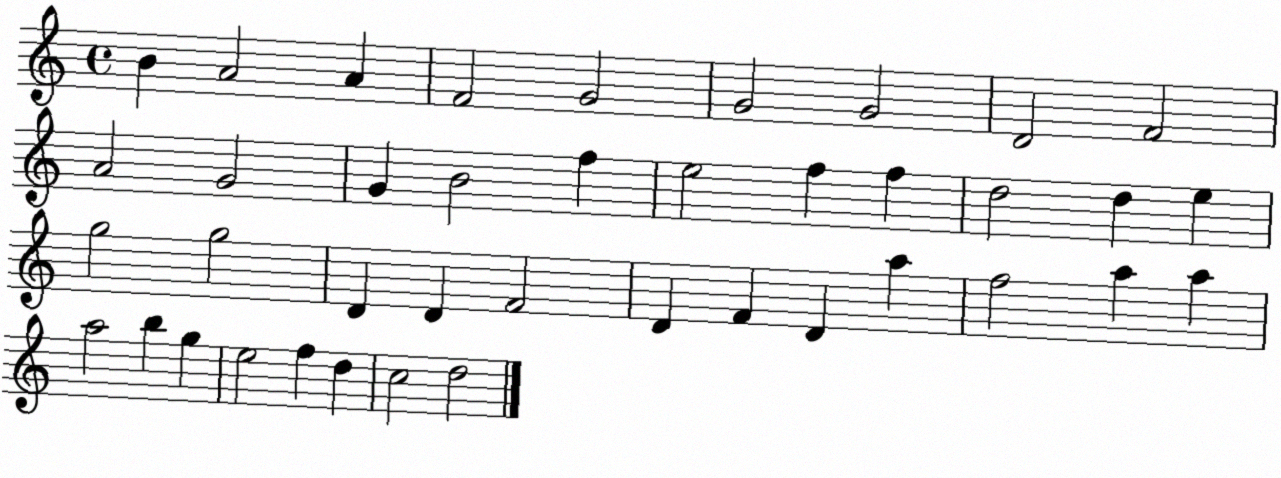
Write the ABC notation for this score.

X:1
T:
M:C
L:1/8
K:C
B2 A4 A2 | F4 G4 | G4 G4 | D4 F4 |
A4 G4 | G2 B4 f2 | e4 f2 f2 | d4 d2 e2 |
g4 g4 | D2 D2 F4 | D2 F2 D2 a2 | f4 a2 a2 |
a4 b2 g2 | e4 f2 d2 | c4 d4 |]